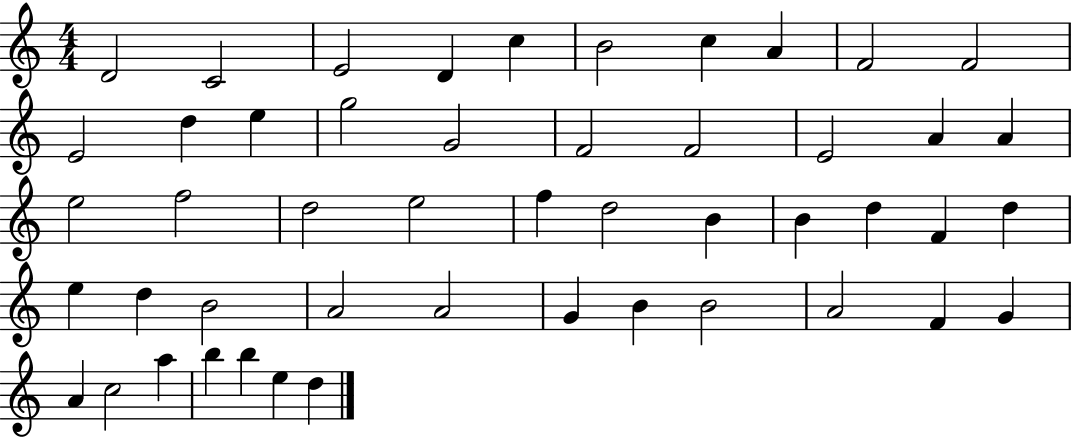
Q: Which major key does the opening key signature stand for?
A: C major